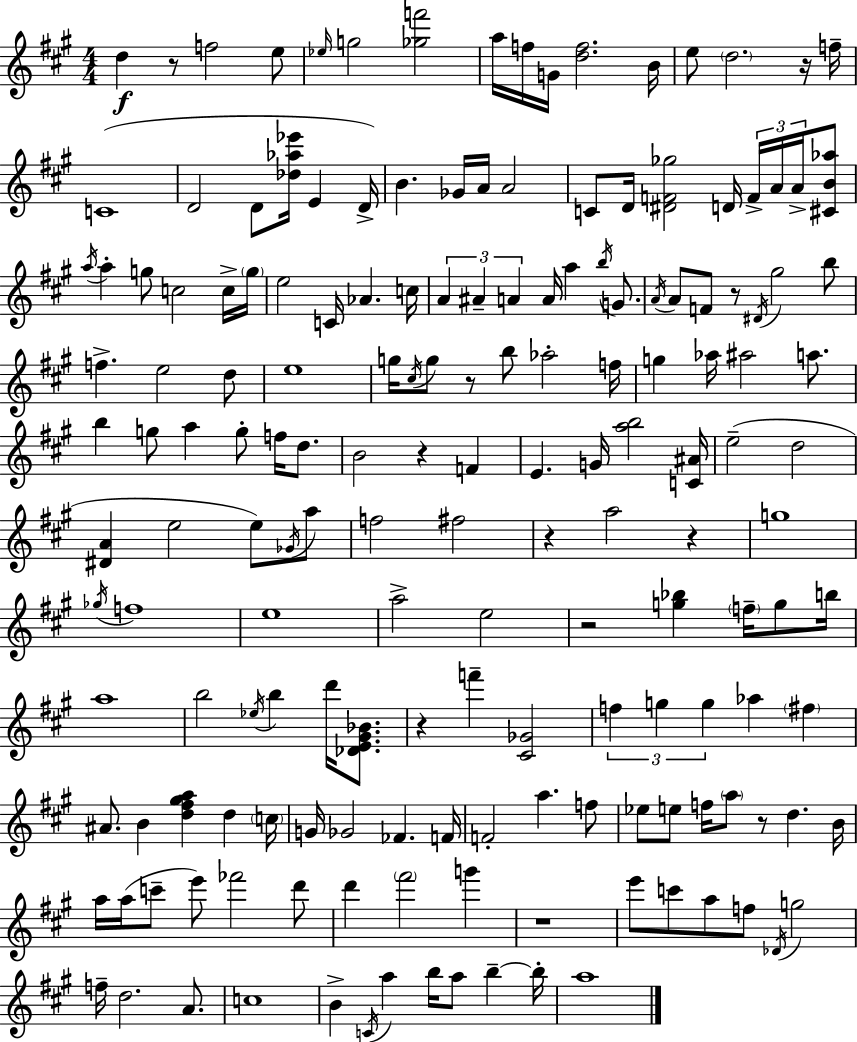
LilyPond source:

{
  \clef treble
  \numericTimeSignature
  \time 4/4
  \key a \major
  d''4\f r8 f''2 e''8 | \grace { ees''16 } g''2 <ges'' f'''>2 | a''16 f''16 g'16 <d'' f''>2. b'16 | e''8 \parenthesize d''2. r16 f''16-- | \break c'1( | d'2 d'8 <des'' aes'' ees'''>16 e'4 d'16->) | b'4. ges'16 a'16 a'2 | c'8 d'16 <dis' f' ges''>2 d'16 \tuplet 3/2 { f'16-> a'16 a'16-> } <cis' b' aes''>8 | \break \acciaccatura { a''16 } a''4-. g''8 c''2 c''16-> \parenthesize g''16 | e''2 c'16 aes'4. c''16 | \tuplet 3/2 { a'4 ais'4-- a'4 } a'16 a''4 \acciaccatura { b''16 } g'8. | \acciaccatura { a'16 } a'8 f'8 r8 \acciaccatura { dis'16 } gis''2 b''8 | \break f''4.-> e''2 d''8 | e''1 | g''16 \acciaccatura { cis''16 } g''8 r8 b''8 aes''2-. f''16 | g''4 aes''16 ais''2 a''8. | \break b''4 g''8 a''4 g''8-. f''16 d''8. | b'2 r4 f'4 | e'4. g'16 <a'' b''>2 <c' ais'>16 | e''2--( d''2 | \break <dis' a'>4 e''2 e''8) \acciaccatura { ges'16 } a''8 | f''2 fis''2 | r4 a''2 r4 | g''1 | \break \acciaccatura { ges''16 } f''1 | e''1 | a''2-> e''2 | r2 <g'' bes''>4 \parenthesize f''16-- g''8 b''16 | \break a''1 | b''2 \acciaccatura { ees''16 } b''4 d'''16 <des' e' gis' bes'>8. | r4 f'''4-- <cis' ges'>2 | \tuplet 3/2 { f''4 g''4 g''4 } aes''4 \parenthesize fis''4 | \break ais'8. b'4 <d'' fis'' gis'' a''>4 d''4 \parenthesize c''16 | g'16 ges'2 fes'4. f'16 | f'2-. a''4. f''8 | ees''8 e''8 f''16 \parenthesize a''8 r8 d''4. b'16 | \break a''16 a''16( c'''8-- e'''8) fes'''2 d'''8 | d'''4 \parenthesize fis'''2 g'''4 | r1 | e'''8 c'''8 a''8 f''8 \acciaccatura { des'16 } g''2 | \break f''16-- d''2. a'8. | c''1 | b'4-> \acciaccatura { c'16 } a''4 b''16 a''8 b''4--~ b''16-. | a''1 | \break \bar "|."
}